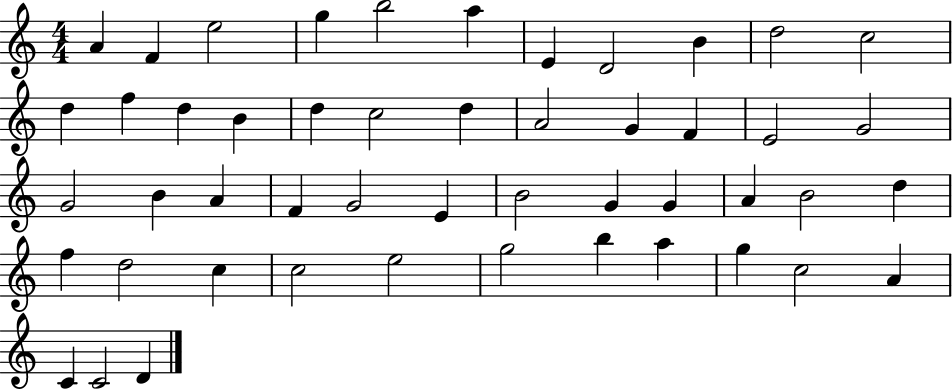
A4/q F4/q E5/h G5/q B5/h A5/q E4/q D4/h B4/q D5/h C5/h D5/q F5/q D5/q B4/q D5/q C5/h D5/q A4/h G4/q F4/q E4/h G4/h G4/h B4/q A4/q F4/q G4/h E4/q B4/h G4/q G4/q A4/q B4/h D5/q F5/q D5/h C5/q C5/h E5/h G5/h B5/q A5/q G5/q C5/h A4/q C4/q C4/h D4/q